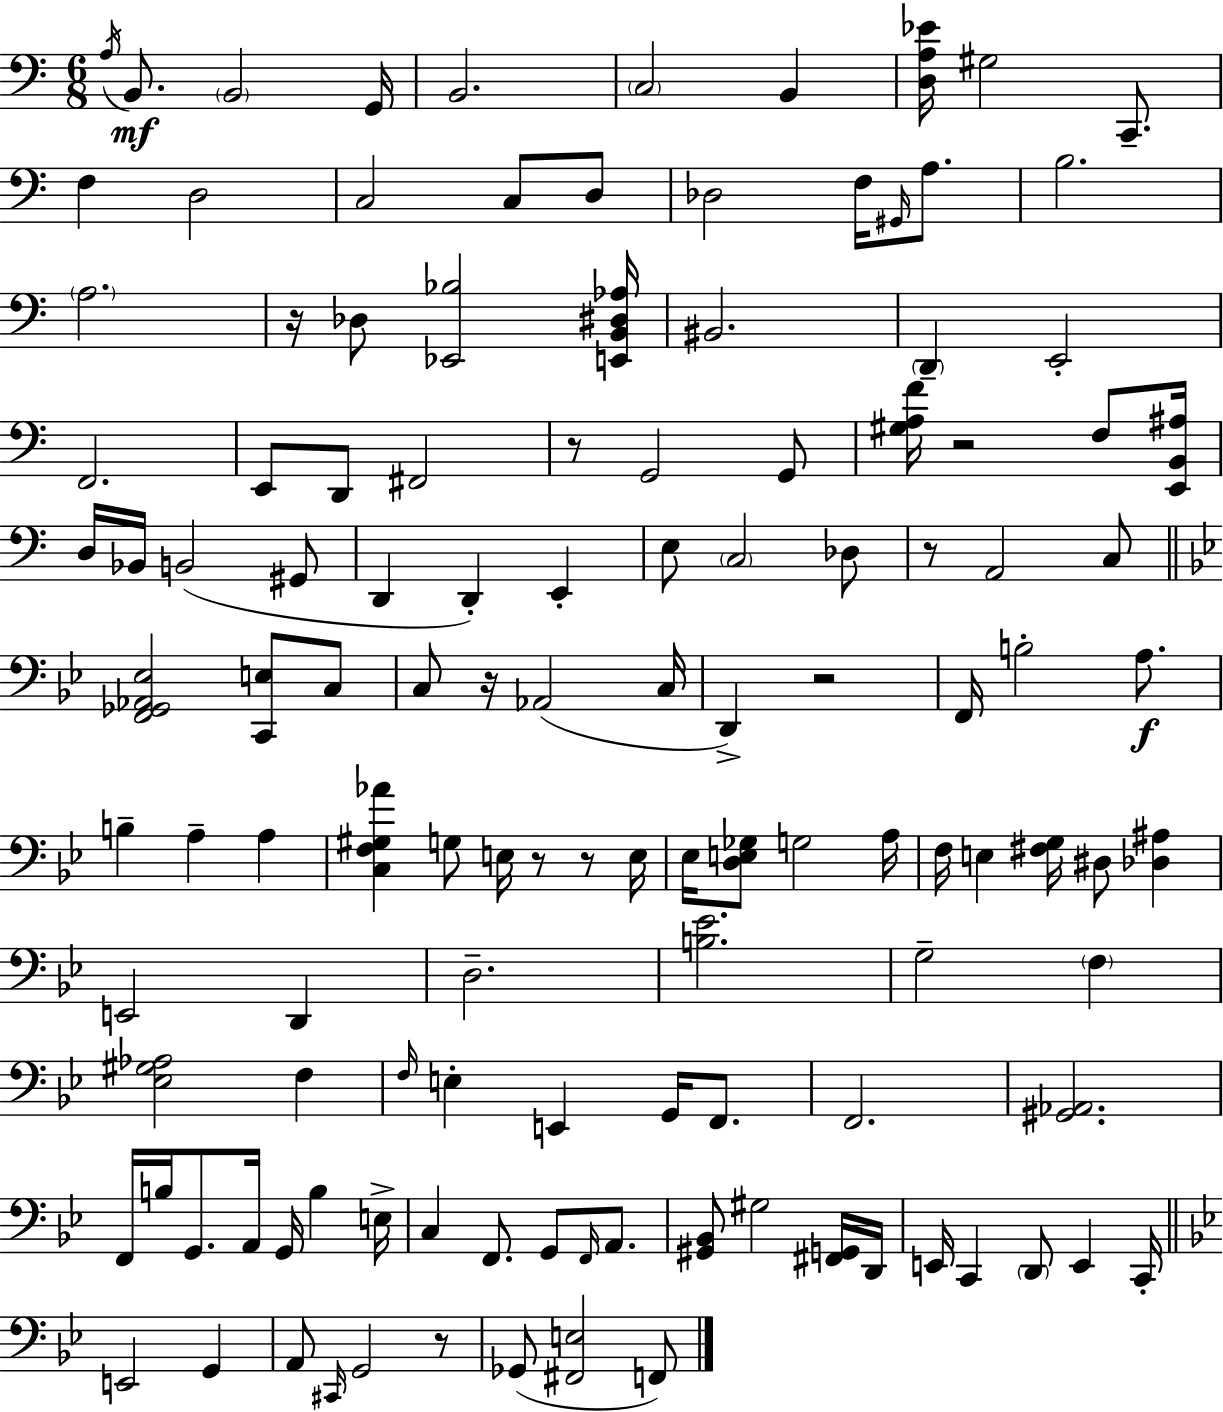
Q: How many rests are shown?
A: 9